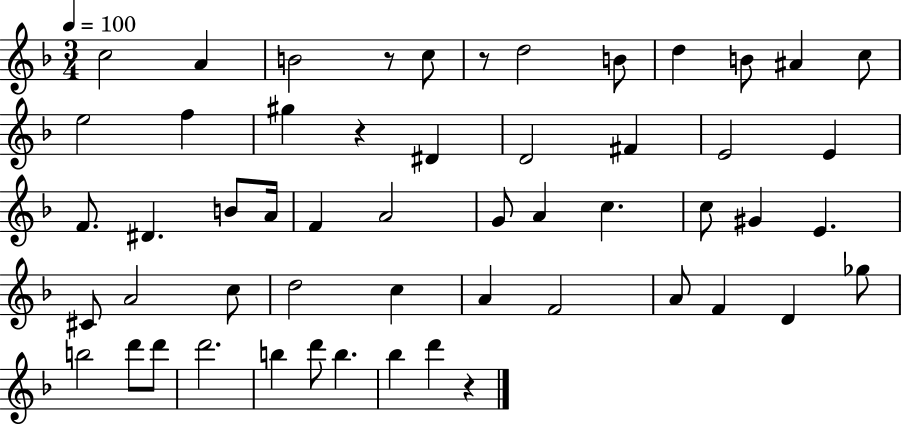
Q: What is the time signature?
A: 3/4